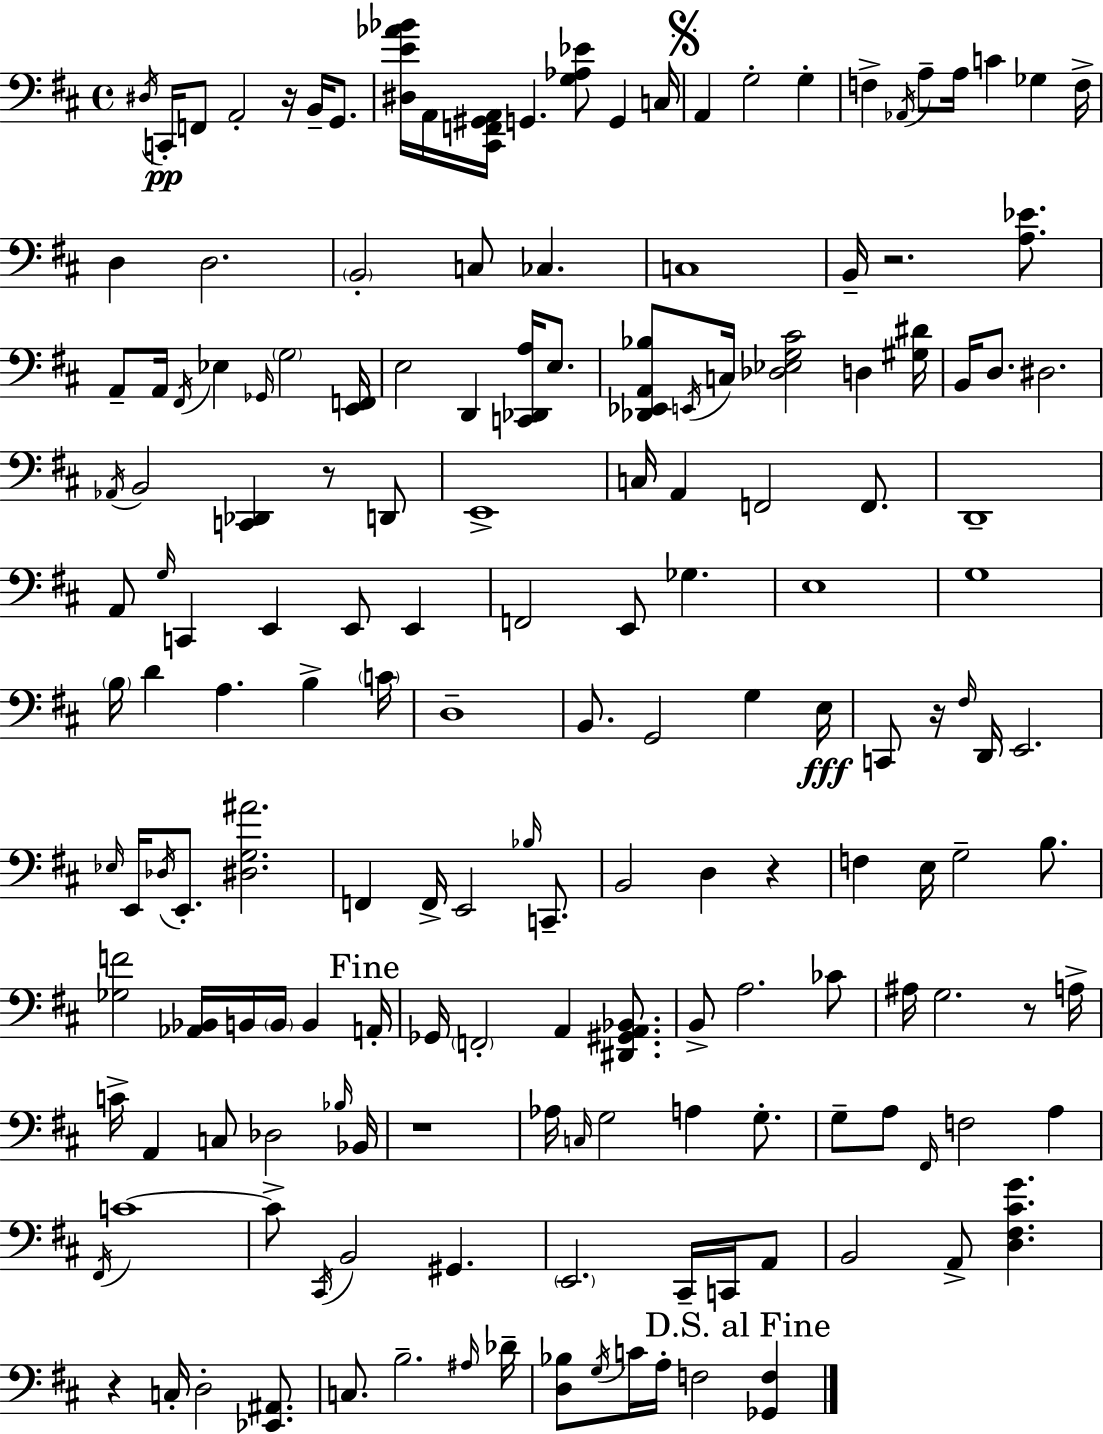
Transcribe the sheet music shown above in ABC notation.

X:1
T:
M:C
L:1/8
K:D clef=bass
{/^D,/2} !pp!.=C,,/2 =F,, .A,,4 z/2 !tenuto!B,,/2 G,,3/2 | [^D,E_A_B]/2 =A,,/2 [C,,=F,,^G,,=A,,]/2 =G,,3 [=G,_A,_E] =G,,2 =C,/2 !segno!| A,,2 .G,4 .G,2 | !accent!=F,2 {/_A,,/2} !tenuto!=A, =A,/2 =C2 _G,2 !accent!=F,/2 |
D,2 D,6 | .B,,4 =C, _C,3 | =C,8 | !tenuto!B,,/2 z6 [A,_E]3/2 |
!tenuto!A,, A,,/2 {/F,,/2} _E,2 {_G,,/2} =G,4 [=E,,=F,,]/2 | E,4 D,,2 [=C,,_D,,A,]/2 E,3/2 | [_D,,_E,,A,,_B,] {/=E,,/2} =C,/2 [_D,_E,G,^C]4 =D,2 [^G,^D]/2 | B,,/2 D,3/2 ^D,6 |
{/_A,,/2} B,,4 [=C,,_D,,]2 z =D,, | !accent!E,,8 | =C,/2 A,,2 =F,,4 =F,,3/2 | !tenuto!D,,8 |
A,, {G,/2} =C,,2 E,,2 E,, E,,2 | =F,,4 E,, _G,3 | E,8 | G,8 |
B,/2 D2 A,3 !accent!B,2 =C/2 | !tenuto!D,8 | B,,3/2 G,,4 G,2 !fff!E,/2 | =C,, z/2 {F,/2} D,,/2 E,,6 |
{_E,/2} =E,,/2 {/_D,/2} .=E,,3/2 [^D,G,^A]6 | =F,,2 !accent!=F,,/2 E,,4 {_B,/2} !tenuto!=C,,3/2 | B,,4 D,2 z2 | =F,2 E,/2 !tenuto!G,4 B,3/2 |
[_G,=F]4 [_A,,_B,,]/2 =B,,/2 =B,,/2 =B,,2 .=A,,/2 "^Fine"| _G,,/2 .=F,,4 A,,2 [^D,,^G,,A,,_B,,]3/2 | !accent!B,, A,6 _C | ^A,/2 G,6 z !accent!=A,/2 |
!accent!=C/2 A,,2 =C, _D,4 {_B,/2} _B,,/2 | z8 | _A,/2 {=C,/2} G,4 =A,2 .G,3/2 | !tenuto!G, A, {F,,/2} =F,4 A,2 |
{/F,,/2} =C8- | !accent!=C {/^C,,/2} B,,4 ^G,,3 | E,,6 !tenuto!C,,/2 =C,,/2 A,, | B,,4 !accent!A,, [D,F,CG]3 |
z2 .=C,/2 .D,4 [_E,,^A,,]3/2 | =C,3/2 !tenuto!B,6 {^A,/2} !tenuto!_D/2 | [D,_B,] {/G,/2} =C/2 .A,/2 =F,4 [_G,,=F,]2 "^D.S. al Fine"|]